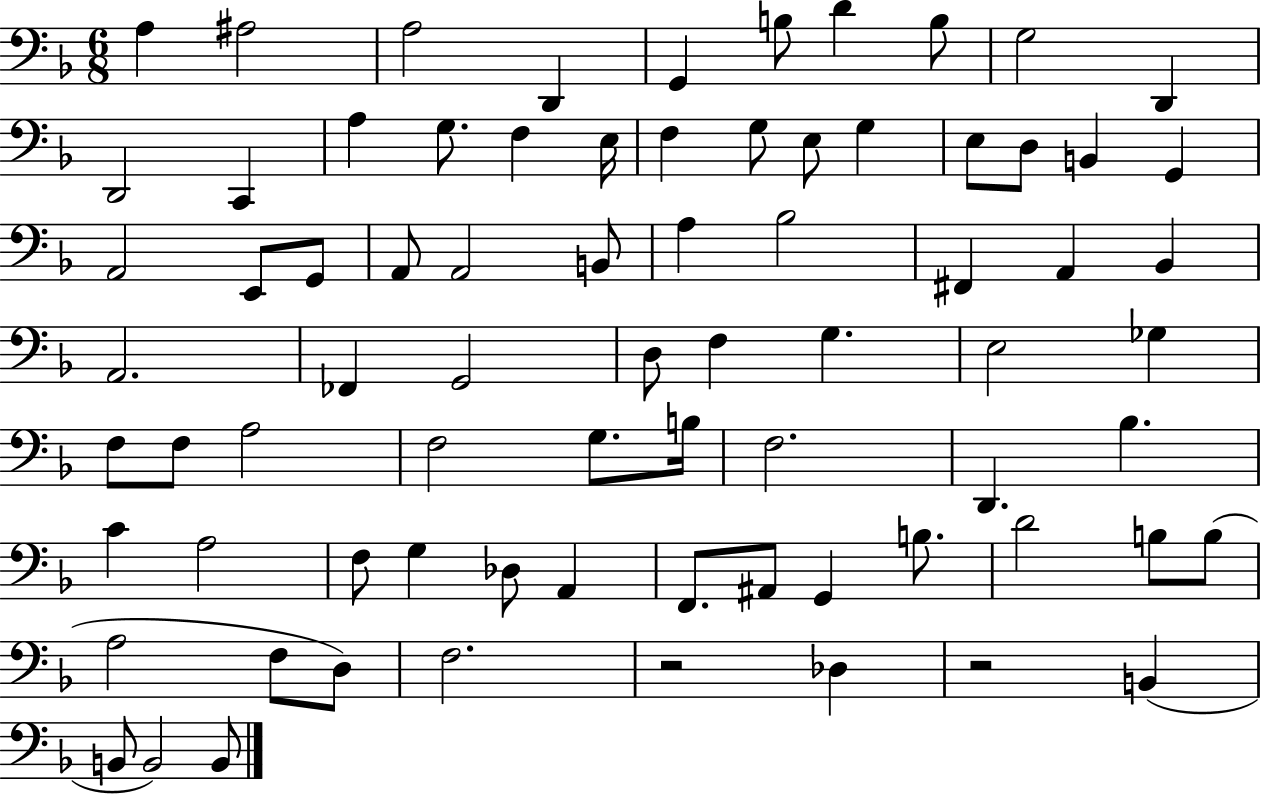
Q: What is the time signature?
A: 6/8